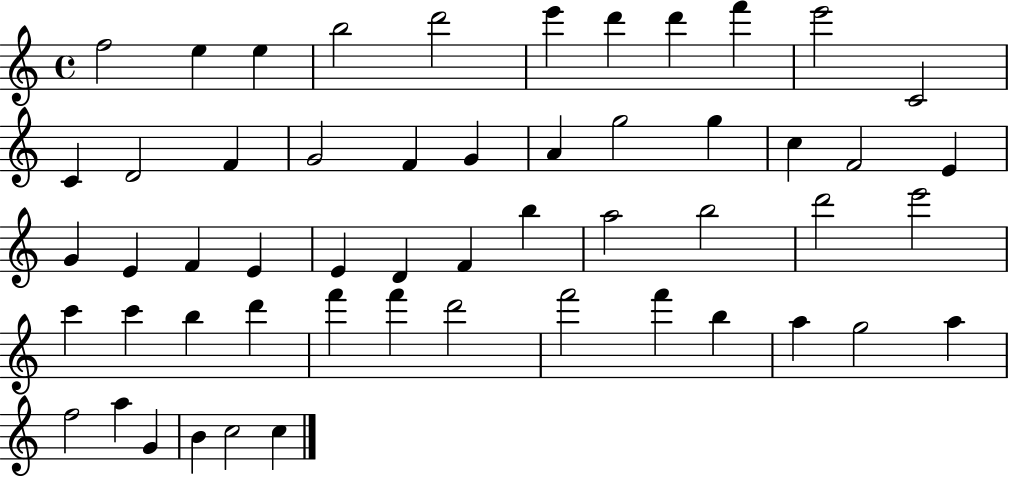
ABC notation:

X:1
T:
M:C
L:1/8
K:C
f4 e2 e2 | b4 d'4 | e'2 d'2 d'2 f'2 | e'4 C4 |
C2 D4 F2 | G4 F2 G2 | A2 g4 g2 | c2 F4 E2 |
G2 E2 F2 E2 | E2 D2 F2 b2 | a4 b4 | d'4 e'4 |
c'2 c'2 b2 d'2 | f'2 f'2 d'4 | f'4 f'2 b2 | a2 g4 a2 |
f4 a2 G2 | B2 c4 c2 |]